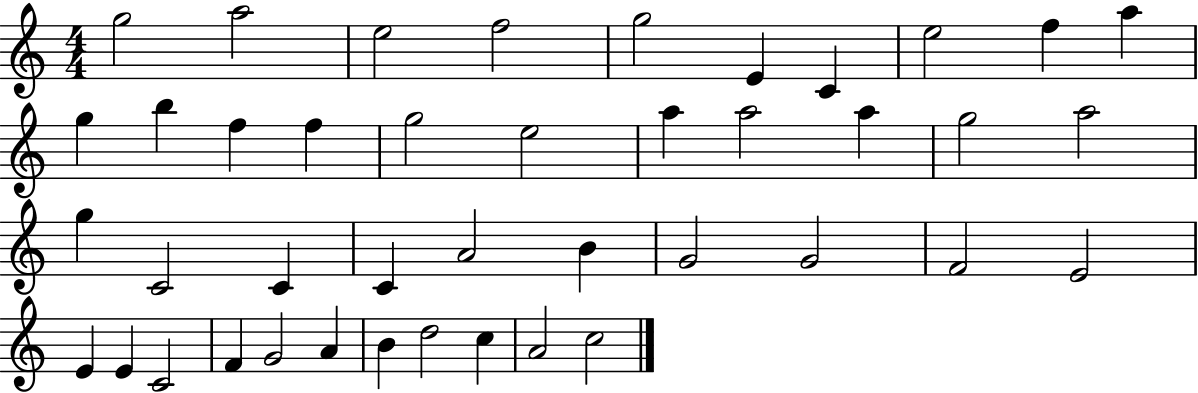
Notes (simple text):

G5/h A5/h E5/h F5/h G5/h E4/q C4/q E5/h F5/q A5/q G5/q B5/q F5/q F5/q G5/h E5/h A5/q A5/h A5/q G5/h A5/h G5/q C4/h C4/q C4/q A4/h B4/q G4/h G4/h F4/h E4/h E4/q E4/q C4/h F4/q G4/h A4/q B4/q D5/h C5/q A4/h C5/h